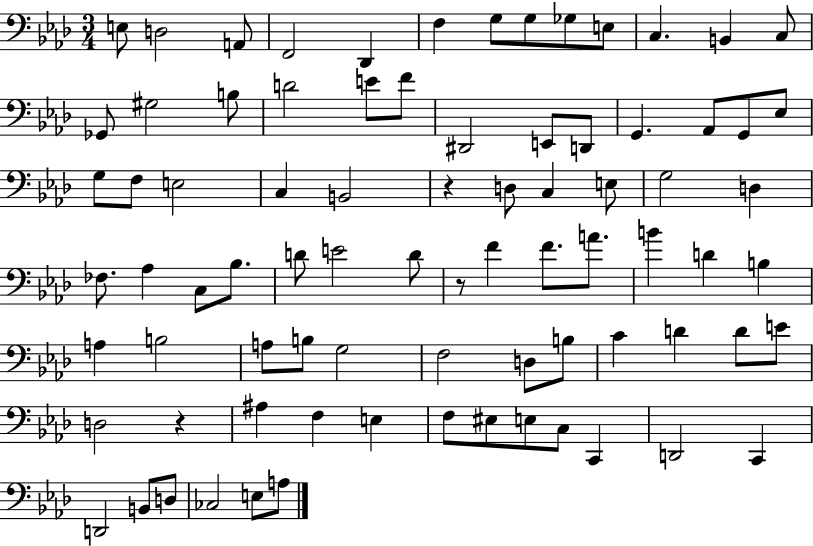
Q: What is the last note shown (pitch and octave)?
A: A3